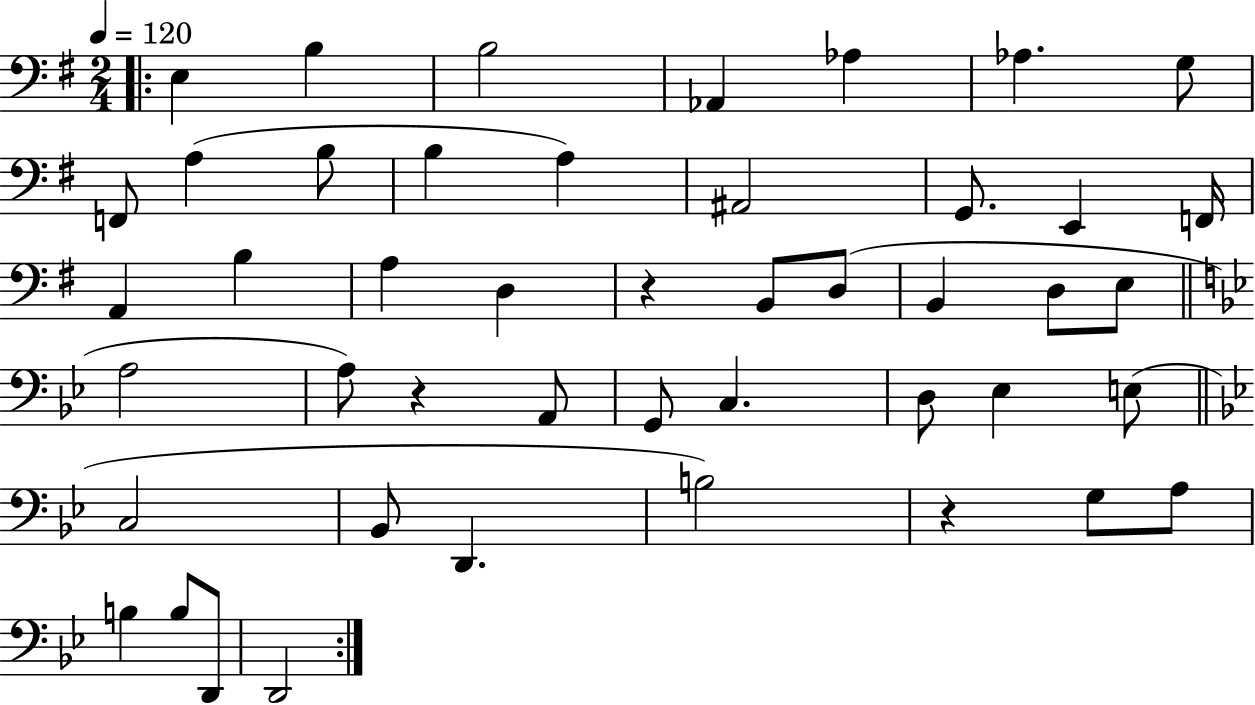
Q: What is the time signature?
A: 2/4